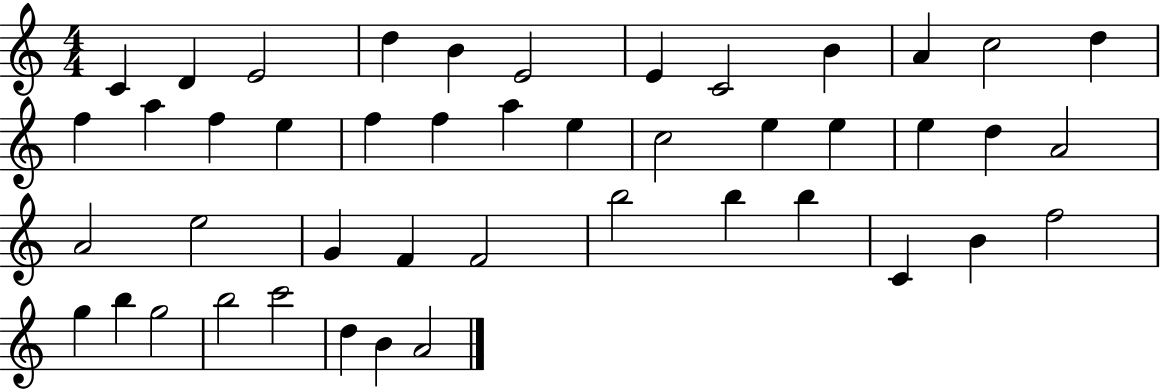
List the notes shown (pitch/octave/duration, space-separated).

C4/q D4/q E4/h D5/q B4/q E4/h E4/q C4/h B4/q A4/q C5/h D5/q F5/q A5/q F5/q E5/q F5/q F5/q A5/q E5/q C5/h E5/q E5/q E5/q D5/q A4/h A4/h E5/h G4/q F4/q F4/h B5/h B5/q B5/q C4/q B4/q F5/h G5/q B5/q G5/h B5/h C6/h D5/q B4/q A4/h